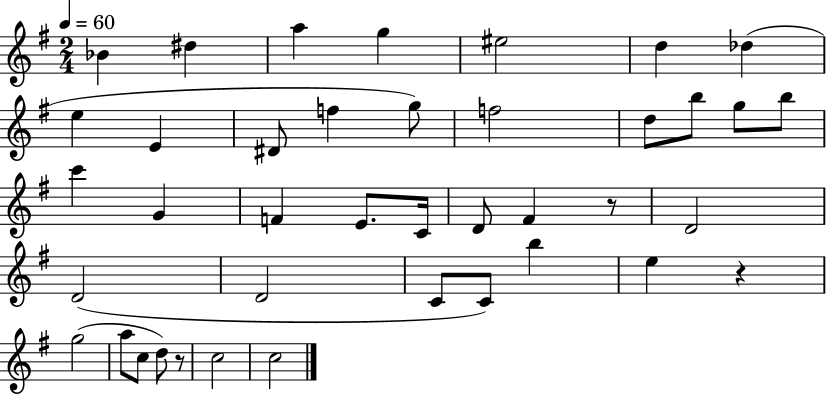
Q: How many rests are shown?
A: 3